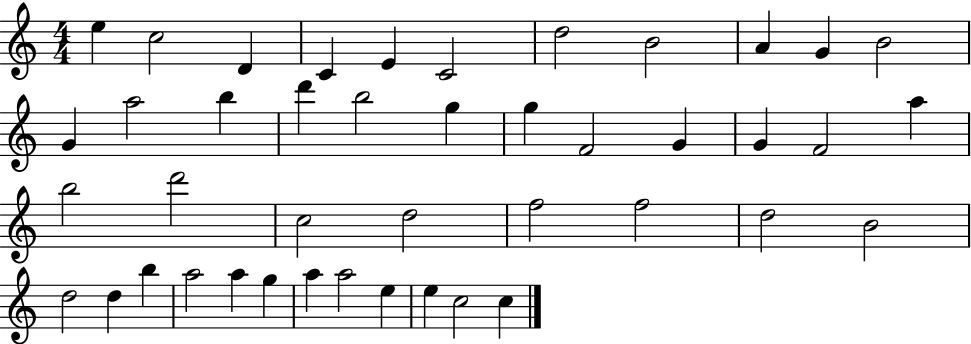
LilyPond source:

{
  \clef treble
  \numericTimeSignature
  \time 4/4
  \key c \major
  e''4 c''2 d'4 | c'4 e'4 c'2 | d''2 b'2 | a'4 g'4 b'2 | \break g'4 a''2 b''4 | d'''4 b''2 g''4 | g''4 f'2 g'4 | g'4 f'2 a''4 | \break b''2 d'''2 | c''2 d''2 | f''2 f''2 | d''2 b'2 | \break d''2 d''4 b''4 | a''2 a''4 g''4 | a''4 a''2 e''4 | e''4 c''2 c''4 | \break \bar "|."
}